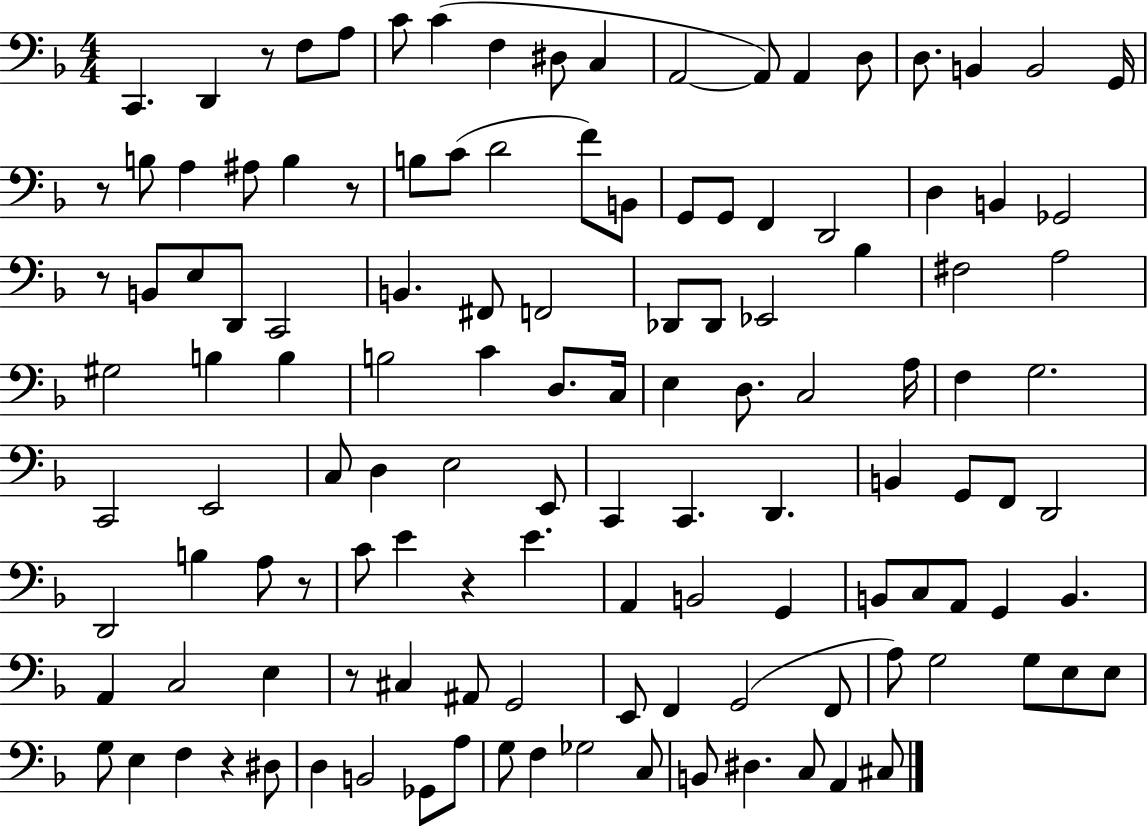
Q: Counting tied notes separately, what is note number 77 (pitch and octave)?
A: E4